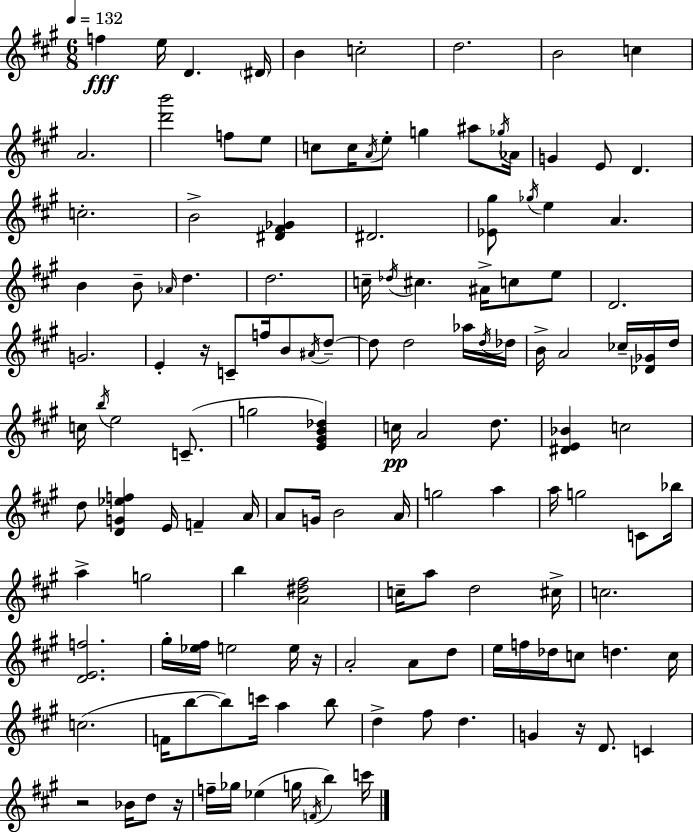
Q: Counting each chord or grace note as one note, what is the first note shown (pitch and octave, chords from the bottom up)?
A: F5